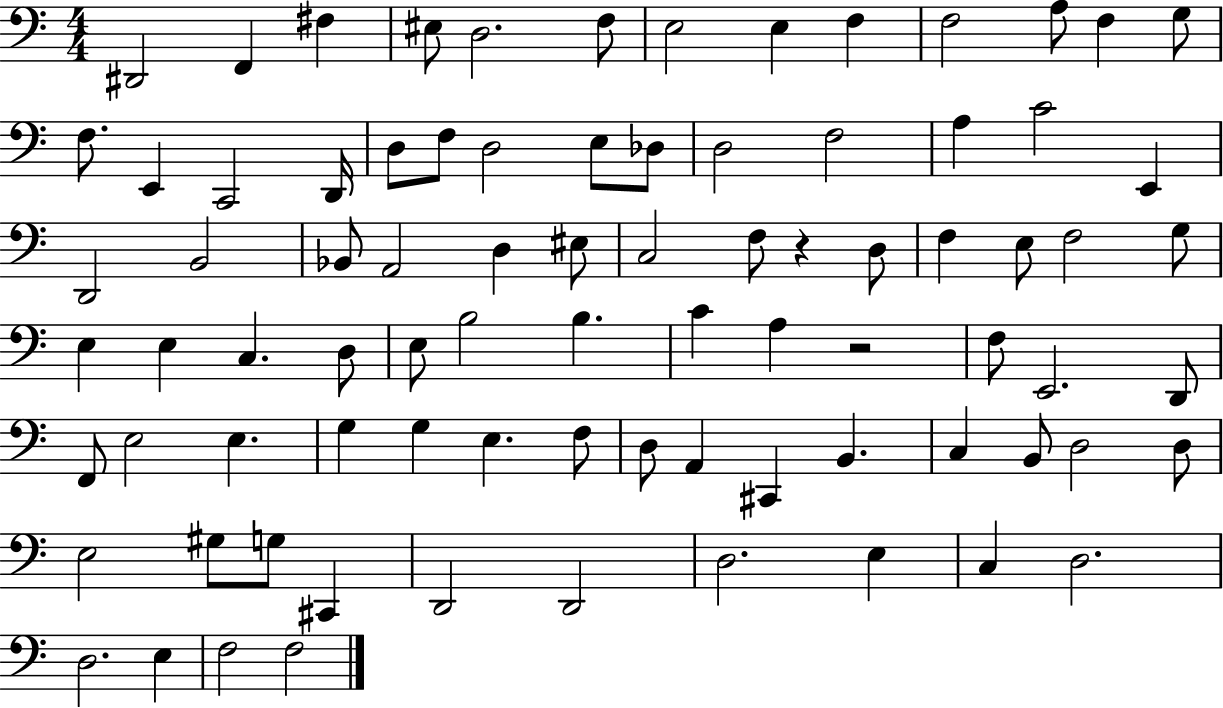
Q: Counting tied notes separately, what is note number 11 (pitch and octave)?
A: A3